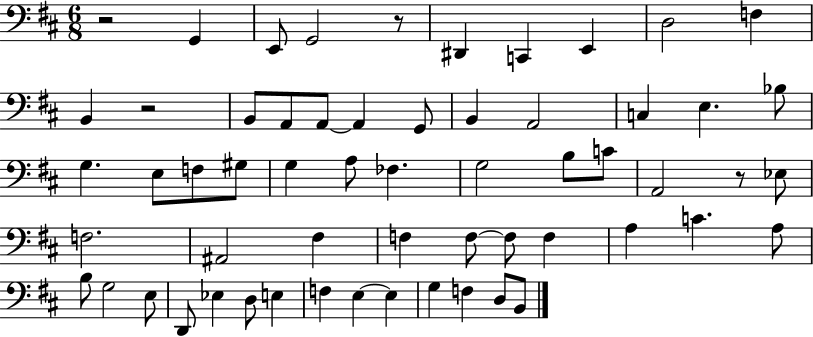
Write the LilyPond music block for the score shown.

{
  \clef bass
  \numericTimeSignature
  \time 6/8
  \key d \major
  r2 g,4 | e,8 g,2 r8 | dis,4 c,4 e,4 | d2 f4 | \break b,4 r2 | b,8 a,8 a,8~ a,4 g,8 | b,4 a,2 | c4 e4. bes8 | \break g4. e8 f8 gis8 | g4 a8 fes4. | g2 b8 c'8 | a,2 r8 ees8 | \break f2. | ais,2 fis4 | f4 f8~ f8 f4 | a4 c'4. a8 | \break b8 g2 e8 | d,8 ees4 d8 e4 | f4 e4~ e4 | g4 f4 d8 b,8 | \break \bar "|."
}